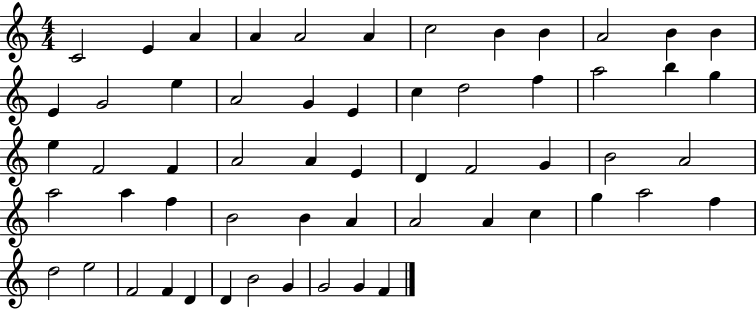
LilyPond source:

{
  \clef treble
  \numericTimeSignature
  \time 4/4
  \key c \major
  c'2 e'4 a'4 | a'4 a'2 a'4 | c''2 b'4 b'4 | a'2 b'4 b'4 | \break e'4 g'2 e''4 | a'2 g'4 e'4 | c''4 d''2 f''4 | a''2 b''4 g''4 | \break e''4 f'2 f'4 | a'2 a'4 e'4 | d'4 f'2 g'4 | b'2 a'2 | \break a''2 a''4 f''4 | b'2 b'4 a'4 | a'2 a'4 c''4 | g''4 a''2 f''4 | \break d''2 e''2 | f'2 f'4 d'4 | d'4 b'2 g'4 | g'2 g'4 f'4 | \break \bar "|."
}